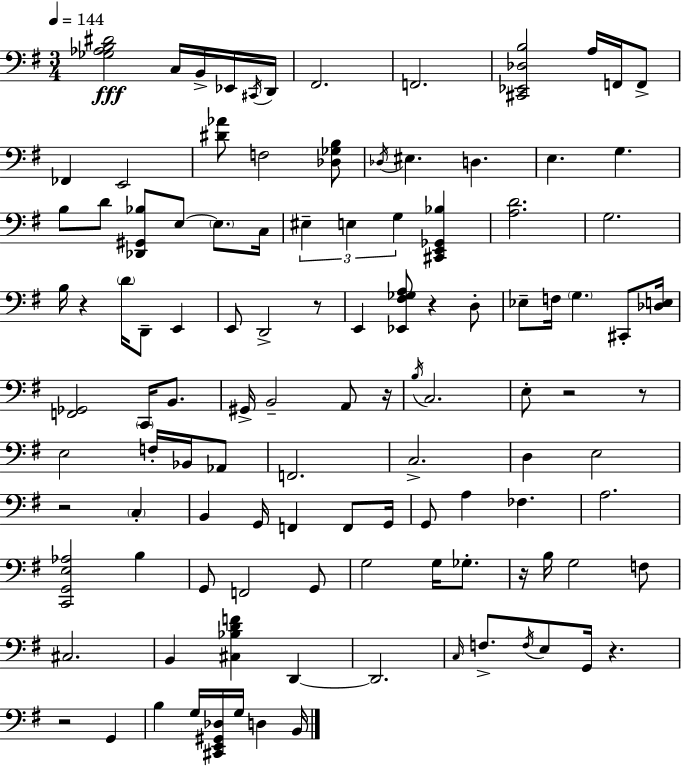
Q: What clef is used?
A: bass